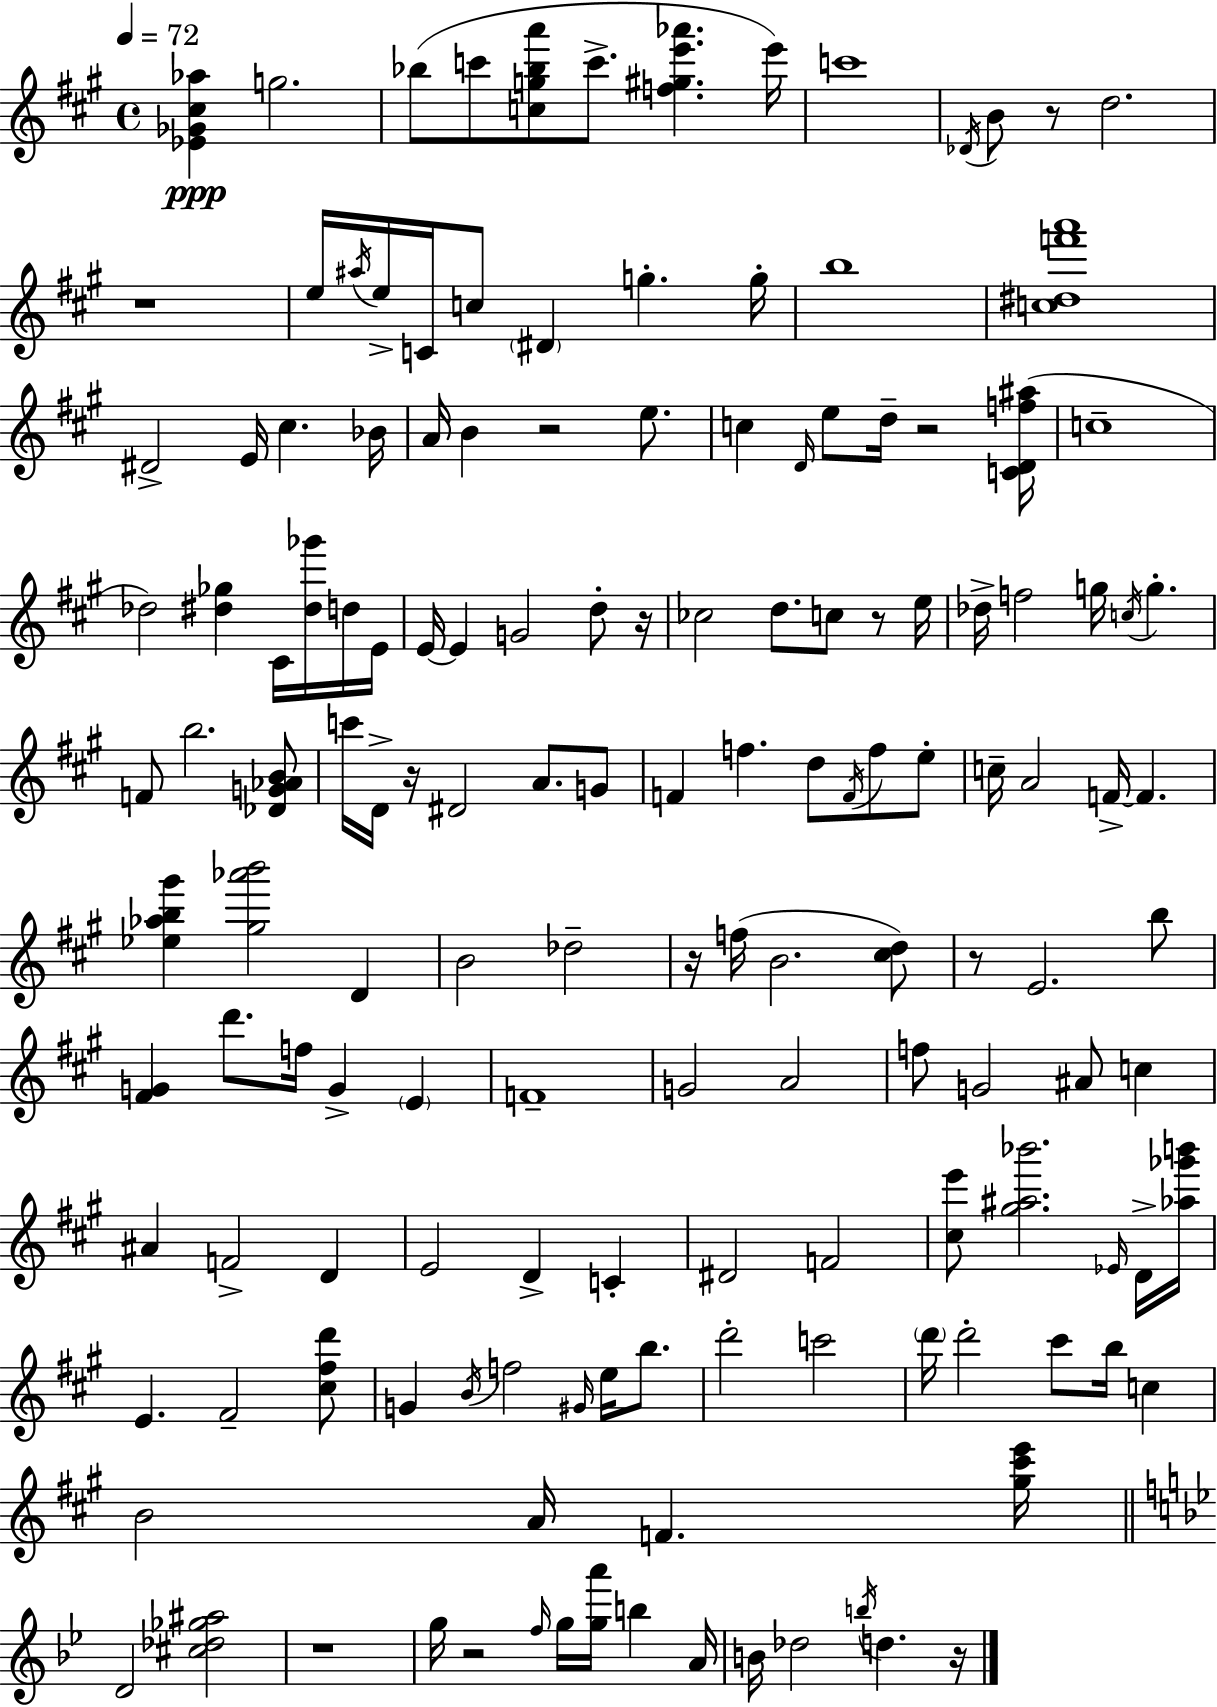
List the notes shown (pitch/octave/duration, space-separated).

[Eb4,Gb4,C#5,Ab5]/q G5/h. Bb5/e C6/e [C5,G5,Bb5,A6]/e C6/e. [F5,G#5,E6,Ab6]/q. E6/s C6/w {Db4/s} B4/e R/e D5/h. R/w E5/s {A#5/s} E5/s C4/s C5/e D#4/q G5/q. G5/s B5/w [C5,D#5,F6,A6]/w D#4/h E4/s C#5/q. Bb4/s A4/s B4/q R/h E5/e. C5/q {D4/s} E5/e D5/s R/h [C4,D4,F5,A#5]/s C5/w Db5/h [D#5,Gb5]/q C#4/s [D#5,Gb6]/s D5/s E4/s E4/s E4/q G4/h D5/e R/s Cb5/h D5/e. C5/e R/e E5/s Db5/s F5/h G5/s {C5/s} G5/q. F4/e B5/h. [Db4,G4,Ab4,B4]/e C6/s D4/s R/s D#4/h A4/e. G4/e F4/q F5/q. D5/e {F4/s} F5/e E5/e C5/s A4/h F4/s F4/q. [Eb5,Ab5,B5,G#6]/q [G#5,Ab6,B6]/h D4/q B4/h Db5/h R/s F5/s B4/h. [C#5,D5]/e R/e E4/h. B5/e [F#4,G4]/q D6/e. F5/s G4/q E4/q F4/w G4/h A4/h F5/e G4/h A#4/e C5/q A#4/q F4/h D4/q E4/h D4/q C4/q D#4/h F4/h [C#5,E6]/e [G#5,A#5,Bb6]/h. {Eb4/s} D4/s [Ab5,Gb6,B6]/s E4/q. F#4/h [C#5,F#5,D6]/e G4/q {B4/s} F5/h {G#4/s} E5/s B5/e. D6/h C6/h D6/s D6/h C#6/e B5/s C5/q B4/h A4/s F4/q. [G#5,C#6,E6]/s D4/h [C#5,Db5,Gb5,A#5]/h R/w G5/s R/h {F5/s} G5/s [G5,A6]/s B5/q A4/s B4/s Db5/h {B5/s} D5/q. R/s